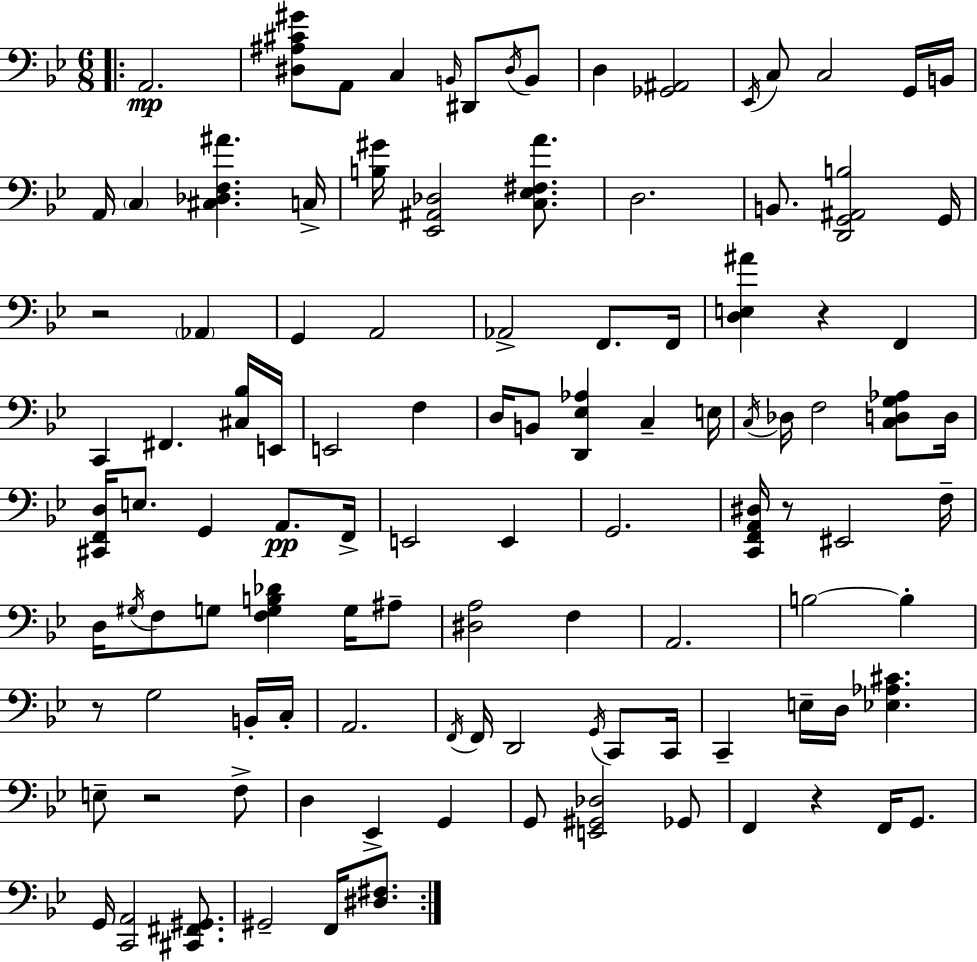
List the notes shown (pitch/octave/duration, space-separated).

A2/h. [D#3,A#3,C#4,G#4]/e A2/e C3/q {B2/s} D#2/e {D#3/s} B2/e D3/q [Gb2,A#2]/h {Eb2/s} C3/e C3/h G2/s B2/s A2/s C3/q [C#3,Db3,F3,A#4]/q. C3/s [B3,G#4]/s [Eb2,A#2,Db3]/h [C3,Eb3,F#3,A4]/e. D3/h. B2/e. [D2,G2,A#2,B3]/h G2/s R/h Ab2/q G2/q A2/h Ab2/h F2/e. F2/s [D3,E3,A#4]/q R/q F2/q C2/q F#2/q. [C#3,Bb3]/s E2/s E2/h F3/q D3/s B2/e [D2,Eb3,Ab3]/q C3/q E3/s {C3/s} Db3/s F3/h [C3,D3,G3,Ab3]/e D3/s [C#2,F2,D3]/s E3/e. G2/q A2/e. F2/s E2/h E2/q G2/h. [C2,F2,A2,D#3]/s R/e E#2/h F3/s D3/s {G#3/s} F3/e G3/e [F3,G3,B3,Db4]/q G3/s A#3/e [D#3,A3]/h F3/q A2/h. B3/h B3/q R/e G3/h B2/s C3/s A2/h. {F2/s} F2/s D2/h {G2/s} C2/e C2/s C2/q E3/s D3/s [Eb3,Ab3,C#4]/q. E3/e R/h F3/e D3/q Eb2/q G2/q G2/e [E2,G#2,Db3]/h Gb2/e F2/q R/q F2/s G2/e. G2/s [C2,A2]/h [C#2,F#2,G#2]/e. G#2/h F2/s [D#3,F#3]/e.